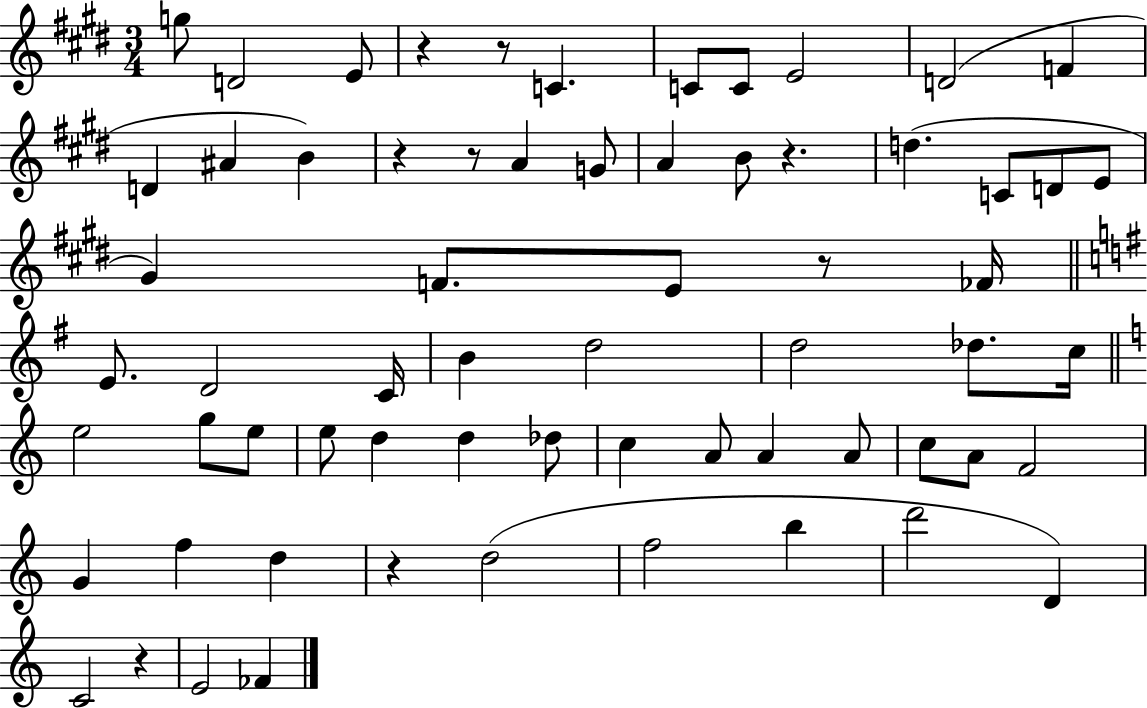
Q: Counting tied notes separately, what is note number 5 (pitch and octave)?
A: C4